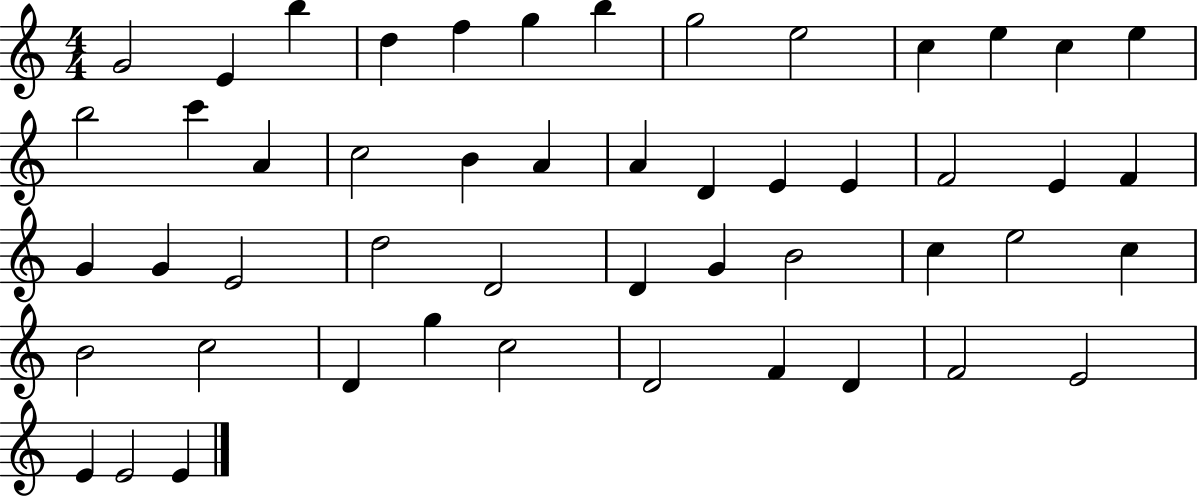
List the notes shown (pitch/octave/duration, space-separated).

G4/h E4/q B5/q D5/q F5/q G5/q B5/q G5/h E5/h C5/q E5/q C5/q E5/q B5/h C6/q A4/q C5/h B4/q A4/q A4/q D4/q E4/q E4/q F4/h E4/q F4/q G4/q G4/q E4/h D5/h D4/h D4/q G4/q B4/h C5/q E5/h C5/q B4/h C5/h D4/q G5/q C5/h D4/h F4/q D4/q F4/h E4/h E4/q E4/h E4/q